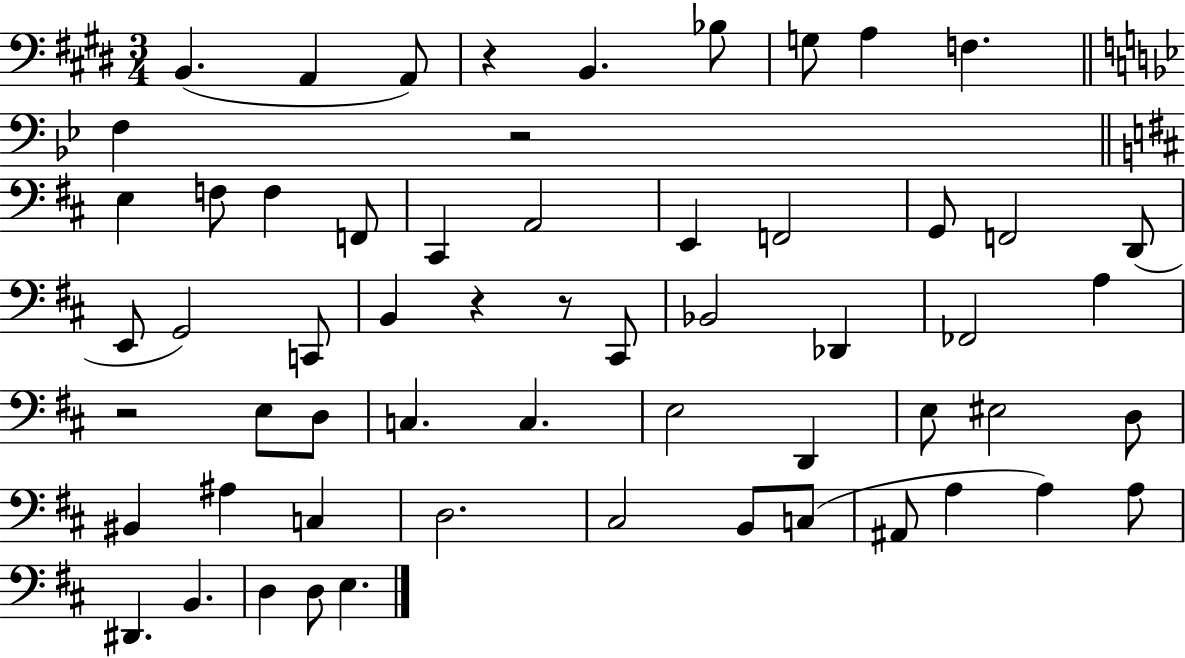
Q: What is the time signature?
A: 3/4